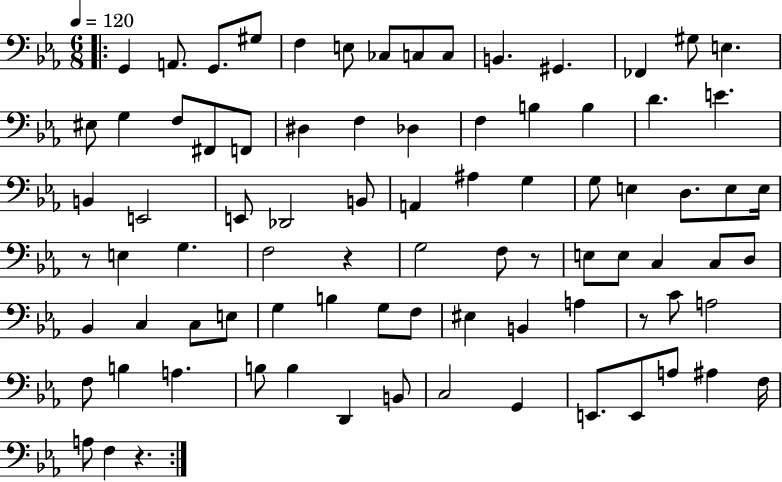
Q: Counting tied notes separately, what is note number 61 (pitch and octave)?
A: A3